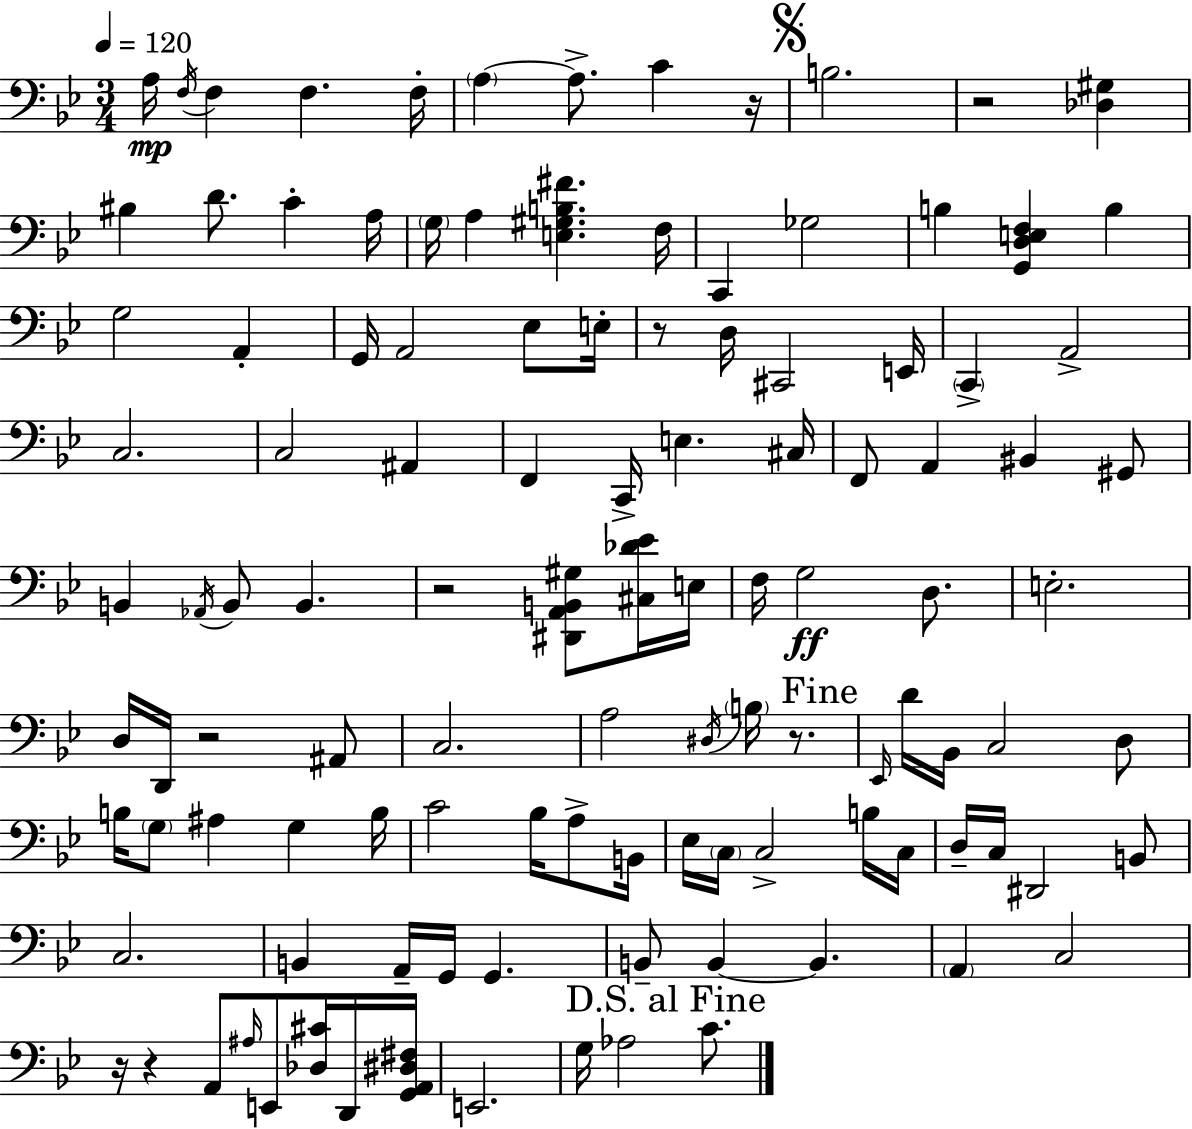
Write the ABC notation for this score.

X:1
T:
M:3/4
L:1/8
Q:1/4=120
K:Gm clef=bass
!mp!A,/2 {/F,/2} F,2 F,3 .F,/2 | A,2- !accent!A,3/2 C2 z/2 !segno!| =B,6 | z4 [_D,^G,]2 |
^B,2 D3/2 .C2 A,/2 | G,/2 A,2 [=E,^G,=B,^F]3 =F,/2 | C,,2 _G,4 | =B,2 [G,,D,=E,F,]2 =B,2 |
G,4 .A,,2 | G,,/2 A,,4 E, .=E,/2 | z D,/2 ^C,,4 =E,,/2 | !accent!C,,2 !accent!A,,4 |
C,6 | C,4 ^A,,2 | F,,2 !accent!C,,/2 =E,3 ^C,/2 | F,, A,,2 ^B,,2 ^G,, |
=B,,2 {/_A,,/2} =B,, =B,,3 | z4 [^D,,A,,=B,,^G,] [^C,_DE]/2 =E,/2 | F,/2 !ff!G,4 D,3/2 | .=E,6 |
D,/2 D,,/2 z4 ^A,, | C,6 | A,4 {/^D,/2} =B,/2 z3/2 "^Fine"| {E,,/2} D/2 B,,/2 C,4 D, |
=B,/2 G, ^A,2 G,2 =B,/2 | C4 B,/2 !accent!A, =B,,/2 | E,/2 C,/2 !accent!C,4 =B,/2 C,/2 | !tenuto!D,/2 C,/2 ^D,,4 =B,, |
C,6 | =B,,2 !tenuto!A,,/2 G,,/2 G,,3 | !tenuto!=B,, =B,,2- =B,,3 | A,,2 C,4 |
z/2 z2 A,, {^A,/2} =E,, [_D,^C]/2 =D,,/2 [G,,=A,,^D,^F,]/2 | =E,,6 | G,/2 _A,4 C3/2 "^D.S. al Fine"|]